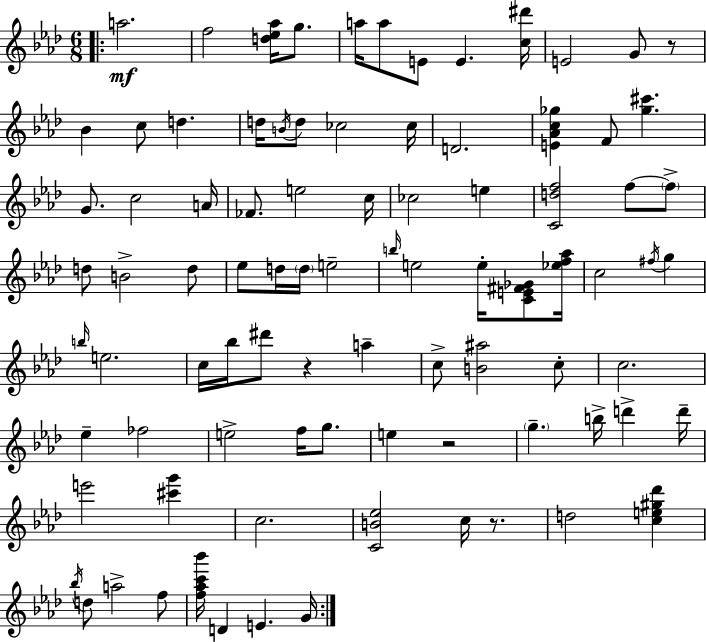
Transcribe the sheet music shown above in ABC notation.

X:1
T:
M:6/8
L:1/8
K:Fm
|: !mf!=a6 | f4 [=dea]/2 g3/2 | =a/2 =a =E =E3 [c^d']/2 | =E4 G z |
B2 c =d3 | =d/2 {/=B/2} =d _c4 _c/2 | =D6 | [=EAc_g]2 F [_g^c']3 |
G3/2 c4 =A/2 | _F3/2 =e4 c/2 | _c4 =e2 | [C=df]4 f- !accent!f |
=d !accent!=B4 =d | e =d/2 =d/2 !tenuto!=e4 | {=b/2} =e4 .=e/2 [C=E^F_G] [_e=fa]/2 | c4 {/^f/2} g2 |
{=b/2} =e6 | c/2 b/2 ^d' z2 !tenuto!=a2 | !accent!c [=B^a]4 .c | c6 |
!tenuto!e2 _f4 | !accent!=e4 f/2 g3/2 | =e2 z4 | !tenuto!g3 !accent!=b/2 !accent!=d'2 !tenuto!=d'/2 |
=e'4 [^c'g']2 | c6 | [C=Be]4 c/2 z3/2 | =d4 [c=e^g_d']2 |
{/b/2} =d !accent!=a4 f | [fac'b']/2 =D2 =E3 G/2 :|